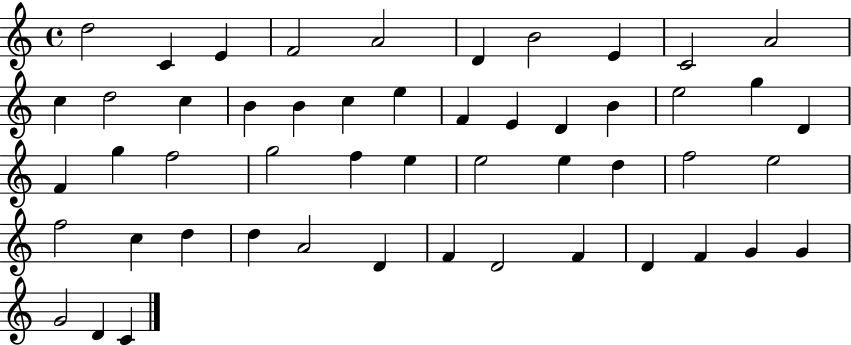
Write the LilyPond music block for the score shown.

{
  \clef treble
  \time 4/4
  \defaultTimeSignature
  \key c \major
  d''2 c'4 e'4 | f'2 a'2 | d'4 b'2 e'4 | c'2 a'2 | \break c''4 d''2 c''4 | b'4 b'4 c''4 e''4 | f'4 e'4 d'4 b'4 | e''2 g''4 d'4 | \break f'4 g''4 f''2 | g''2 f''4 e''4 | e''2 e''4 d''4 | f''2 e''2 | \break f''2 c''4 d''4 | d''4 a'2 d'4 | f'4 d'2 f'4 | d'4 f'4 g'4 g'4 | \break g'2 d'4 c'4 | \bar "|."
}